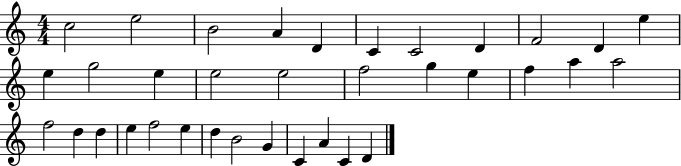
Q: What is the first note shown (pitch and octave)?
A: C5